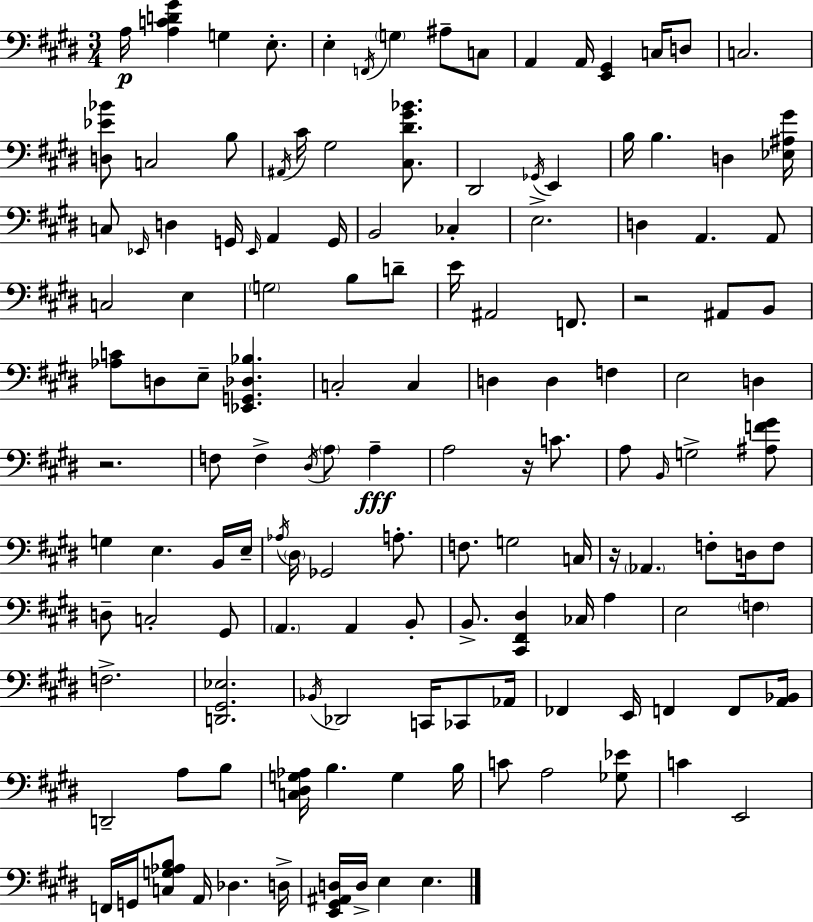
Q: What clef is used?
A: bass